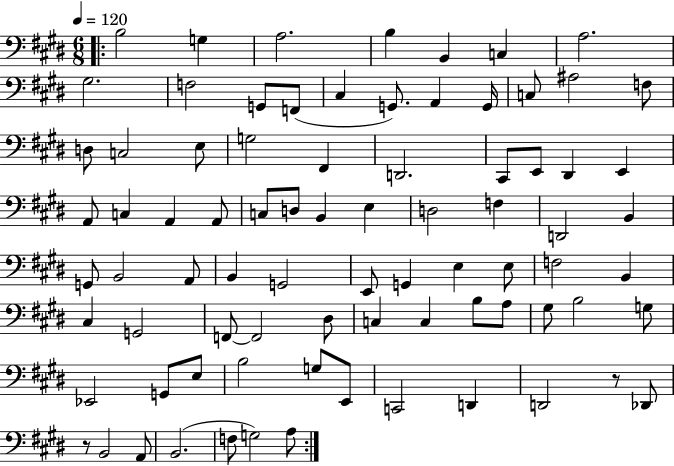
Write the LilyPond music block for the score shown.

{
  \clef bass
  \numericTimeSignature
  \time 6/8
  \key e \major
  \tempo 4 = 120
  \repeat volta 2 { \bar ".|:" b2 g4 | a2. | b4 b,4 c4 | a2. | \break gis2. | f2 g,8 f,8( | cis4 g,8.) a,4 g,16 | c8 ais2 f8 | \break d8 c2 e8 | g2 fis,4 | d,2. | cis,8 e,8 dis,4 e,4 | \break a,8 c4 a,4 a,8 | c8 d8 b,4 e4 | d2 f4 | d,2 b,4 | \break g,8 b,2 a,8 | b,4 g,2 | e,8 g,4 e4 e8 | f2 b,4 | \break cis4 g,2 | f,8~ f,2 dis8 | c4 c4 b8 a8 | gis8 b2 g8 | \break ees,2 g,8 e8 | b2 g8 e,8 | c,2 d,4 | d,2 r8 des,8 | \break r8 b,2 a,8 | b,2.( | f8 g2) a8 | }
}